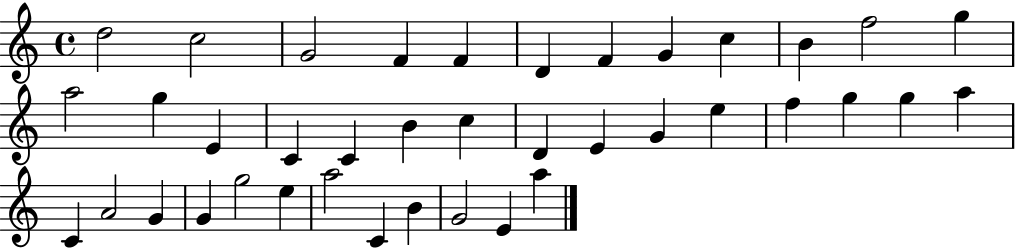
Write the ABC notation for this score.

X:1
T:
M:C
L:1/8
K:C
d4 c4 | G4 F2 F2 | D2 F2 G2 c2 | B2 f4 g2 |
a4 g2 E2 | C2 C2 B2 c2 | D2 E2 G2 e2 | f2 g2 g2 a2 |
C2 A4 G2 | G2 g4 e2 | a4 C2 B2 | G4 E2 a2 |]